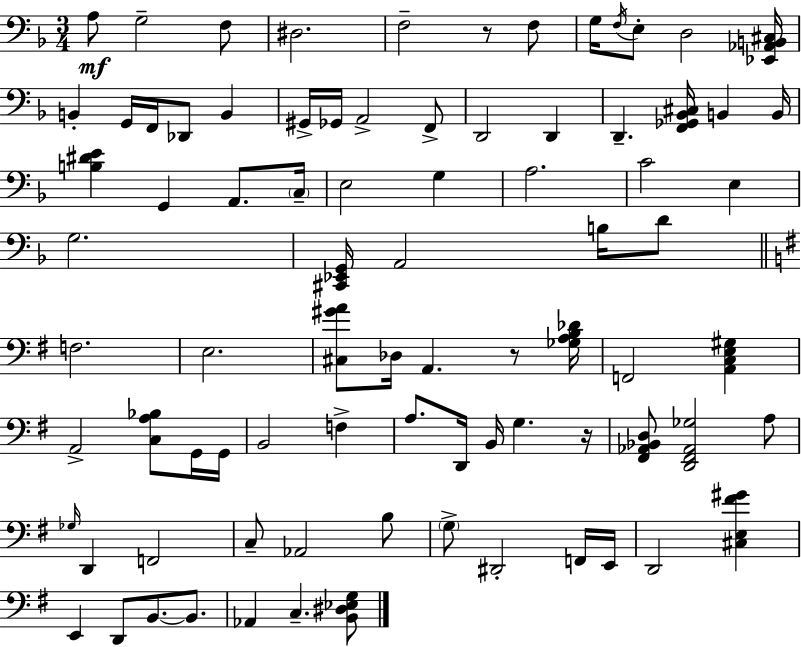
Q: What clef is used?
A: bass